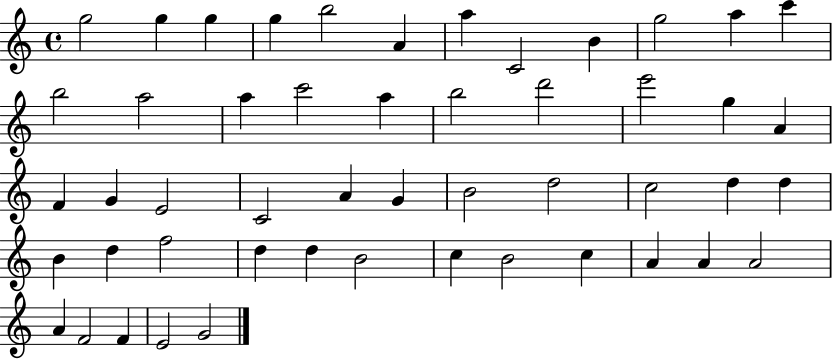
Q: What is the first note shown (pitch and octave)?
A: G5